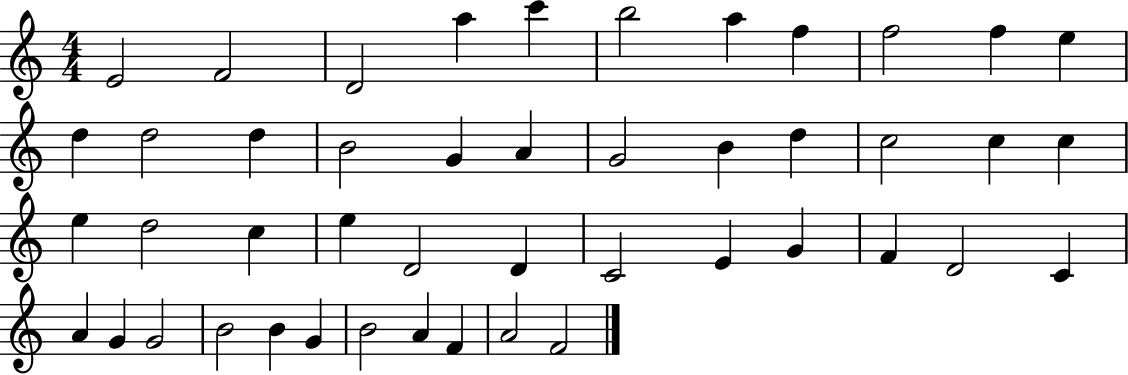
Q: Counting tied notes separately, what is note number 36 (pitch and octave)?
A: A4